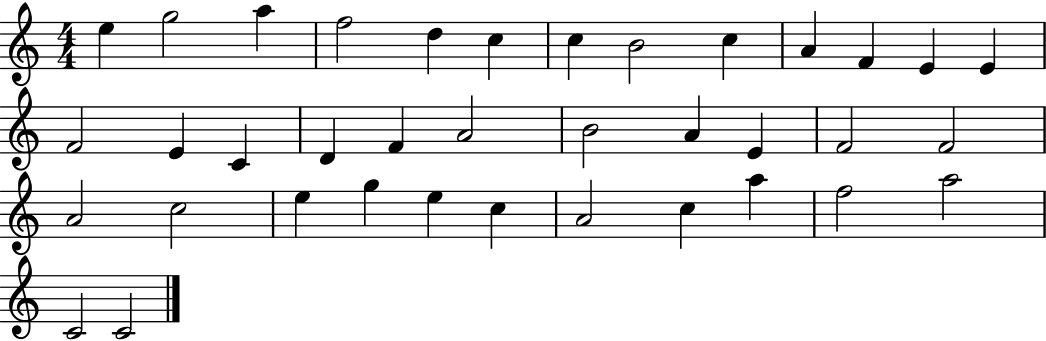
{
  \clef treble
  \numericTimeSignature
  \time 4/4
  \key c \major
  e''4 g''2 a''4 | f''2 d''4 c''4 | c''4 b'2 c''4 | a'4 f'4 e'4 e'4 | \break f'2 e'4 c'4 | d'4 f'4 a'2 | b'2 a'4 e'4 | f'2 f'2 | \break a'2 c''2 | e''4 g''4 e''4 c''4 | a'2 c''4 a''4 | f''2 a''2 | \break c'2 c'2 | \bar "|."
}